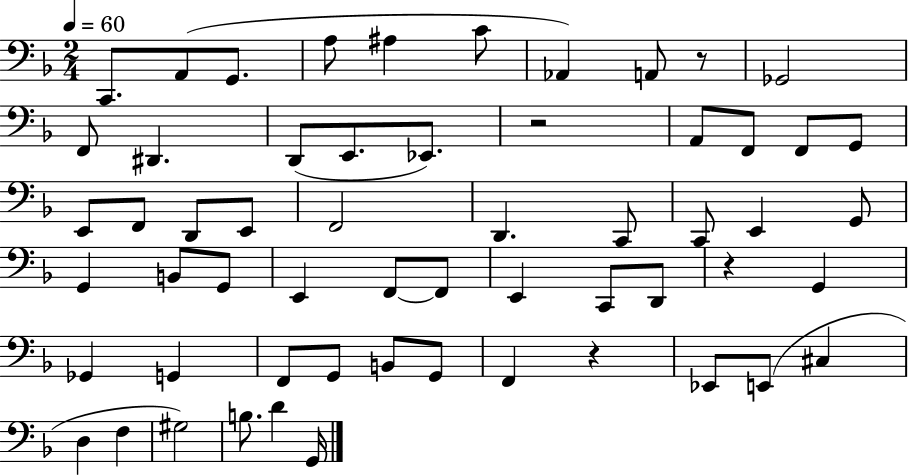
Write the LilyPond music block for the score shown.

{
  \clef bass
  \numericTimeSignature
  \time 2/4
  \key f \major
  \tempo 4 = 60
  c,8. a,8( g,8. | a8 ais4 c'8 | aes,4) a,8 r8 | ges,2 | \break f,8 dis,4. | d,8( e,8. ees,8.) | r2 | a,8 f,8 f,8 g,8 | \break e,8 f,8 d,8 e,8 | f,2 | d,4. c,8 | c,8 e,4 g,8 | \break g,4 b,8 g,8 | e,4 f,8~ f,8 | e,4 c,8 d,8 | r4 g,4 | \break ges,4 g,4 | f,8 g,8 b,8 g,8 | f,4 r4 | ees,8 e,8( cis4 | \break d4 f4 | gis2) | b8. d'4 g,16 | \bar "|."
}